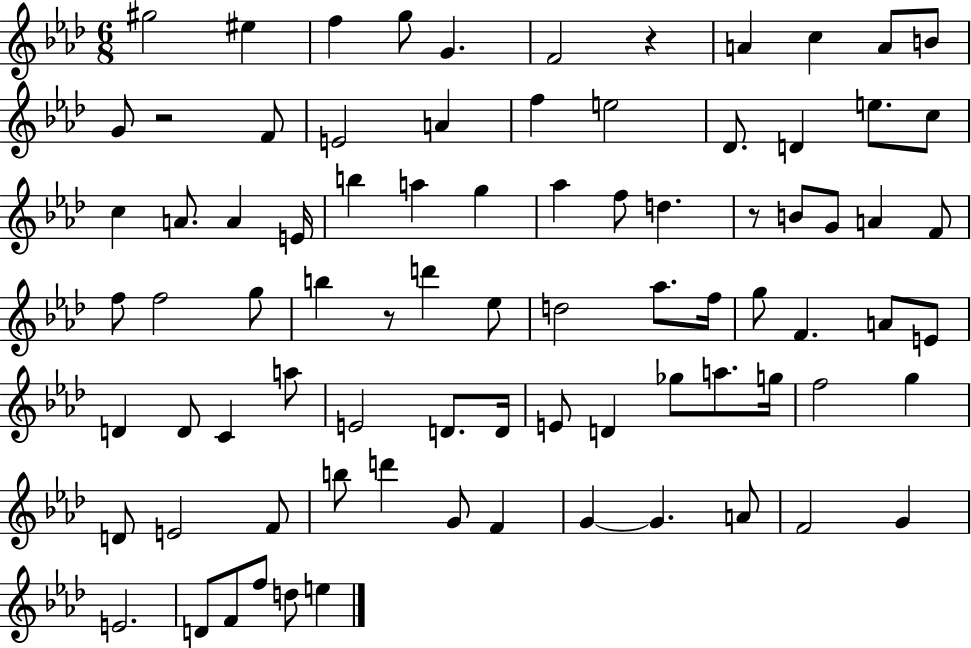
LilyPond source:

{
  \clef treble
  \numericTimeSignature
  \time 6/8
  \key aes \major
  gis''2 eis''4 | f''4 g''8 g'4. | f'2 r4 | a'4 c''4 a'8 b'8 | \break g'8 r2 f'8 | e'2 a'4 | f''4 e''2 | des'8. d'4 e''8. c''8 | \break c''4 a'8. a'4 e'16 | b''4 a''4 g''4 | aes''4 f''8 d''4. | r8 b'8 g'8 a'4 f'8 | \break f''8 f''2 g''8 | b''4 r8 d'''4 ees''8 | d''2 aes''8. f''16 | g''8 f'4. a'8 e'8 | \break d'4 d'8 c'4 a''8 | e'2 d'8. d'16 | e'8 d'4 ges''8 a''8. g''16 | f''2 g''4 | \break d'8 e'2 f'8 | b''8 d'''4 g'8 f'4 | g'4~ g'4. a'8 | f'2 g'4 | \break e'2. | d'8 f'8 f''8 d''8 e''4 | \bar "|."
}